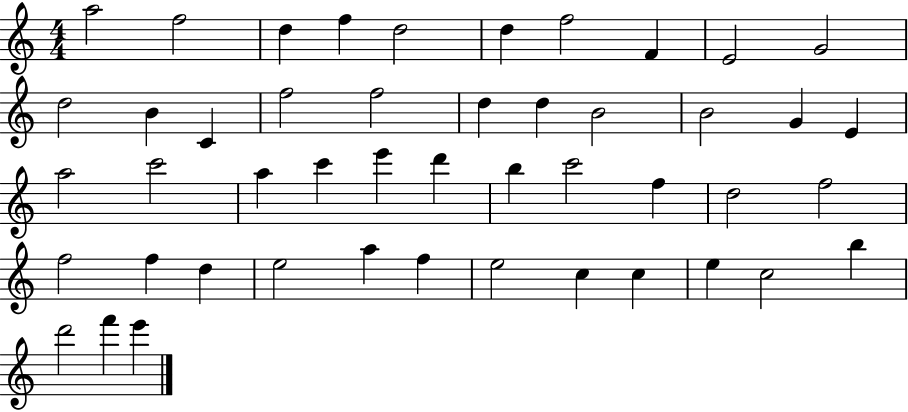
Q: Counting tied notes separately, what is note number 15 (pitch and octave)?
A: F5